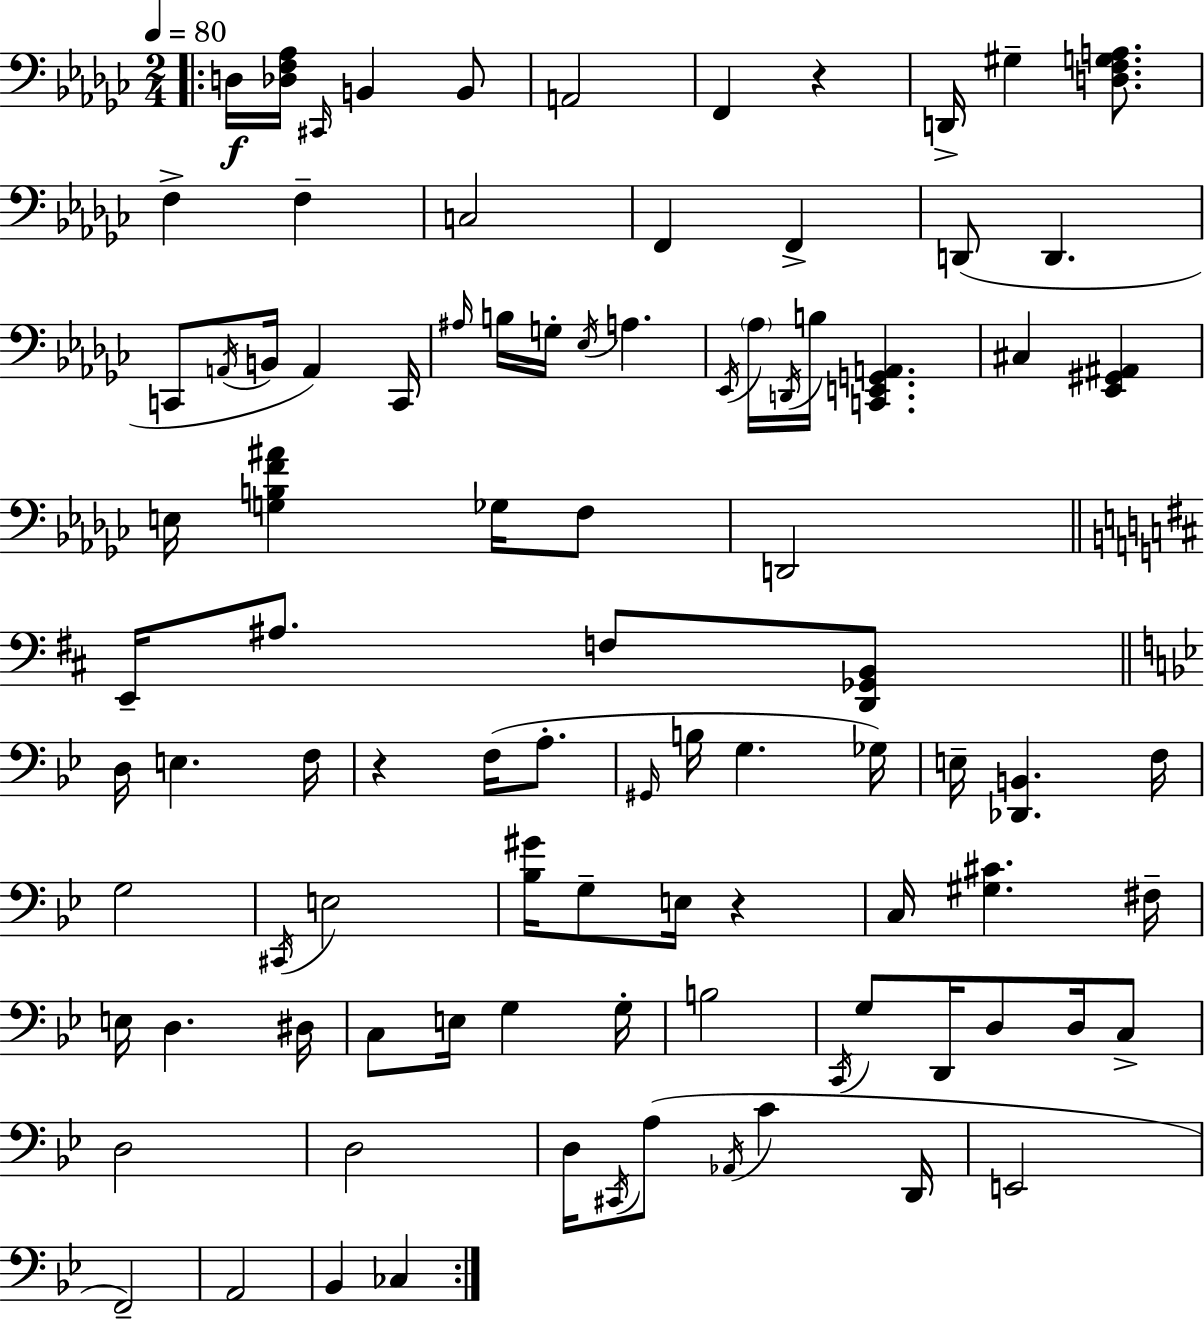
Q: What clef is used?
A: bass